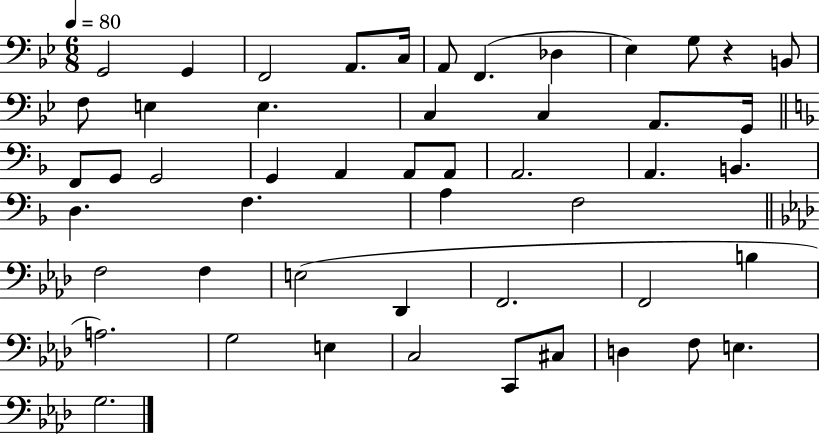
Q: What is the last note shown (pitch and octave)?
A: G3